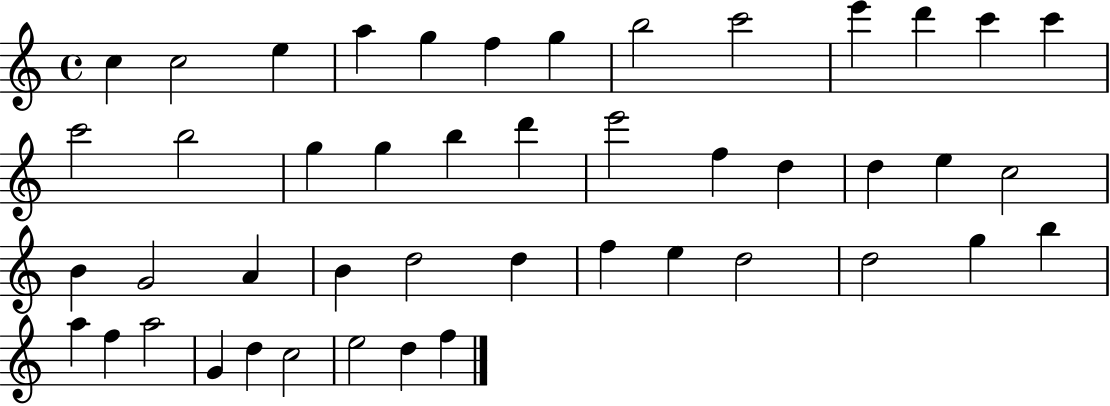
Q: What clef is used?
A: treble